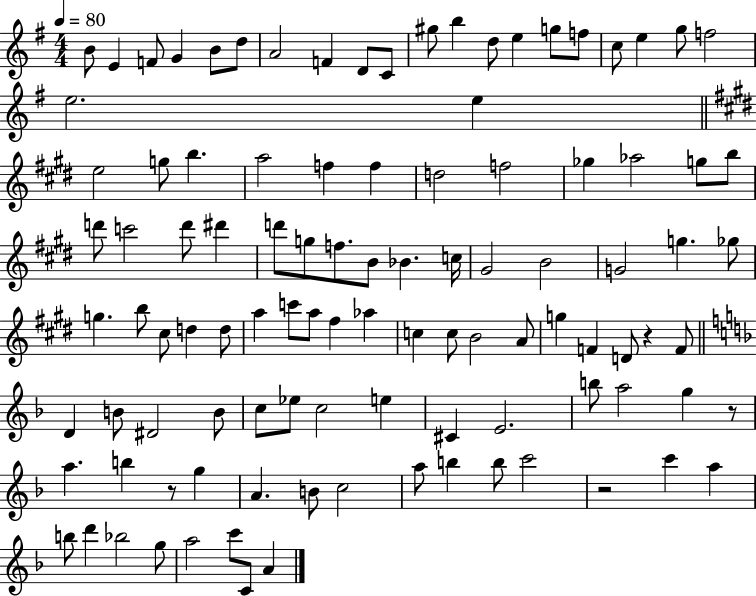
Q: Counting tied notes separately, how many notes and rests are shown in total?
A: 104